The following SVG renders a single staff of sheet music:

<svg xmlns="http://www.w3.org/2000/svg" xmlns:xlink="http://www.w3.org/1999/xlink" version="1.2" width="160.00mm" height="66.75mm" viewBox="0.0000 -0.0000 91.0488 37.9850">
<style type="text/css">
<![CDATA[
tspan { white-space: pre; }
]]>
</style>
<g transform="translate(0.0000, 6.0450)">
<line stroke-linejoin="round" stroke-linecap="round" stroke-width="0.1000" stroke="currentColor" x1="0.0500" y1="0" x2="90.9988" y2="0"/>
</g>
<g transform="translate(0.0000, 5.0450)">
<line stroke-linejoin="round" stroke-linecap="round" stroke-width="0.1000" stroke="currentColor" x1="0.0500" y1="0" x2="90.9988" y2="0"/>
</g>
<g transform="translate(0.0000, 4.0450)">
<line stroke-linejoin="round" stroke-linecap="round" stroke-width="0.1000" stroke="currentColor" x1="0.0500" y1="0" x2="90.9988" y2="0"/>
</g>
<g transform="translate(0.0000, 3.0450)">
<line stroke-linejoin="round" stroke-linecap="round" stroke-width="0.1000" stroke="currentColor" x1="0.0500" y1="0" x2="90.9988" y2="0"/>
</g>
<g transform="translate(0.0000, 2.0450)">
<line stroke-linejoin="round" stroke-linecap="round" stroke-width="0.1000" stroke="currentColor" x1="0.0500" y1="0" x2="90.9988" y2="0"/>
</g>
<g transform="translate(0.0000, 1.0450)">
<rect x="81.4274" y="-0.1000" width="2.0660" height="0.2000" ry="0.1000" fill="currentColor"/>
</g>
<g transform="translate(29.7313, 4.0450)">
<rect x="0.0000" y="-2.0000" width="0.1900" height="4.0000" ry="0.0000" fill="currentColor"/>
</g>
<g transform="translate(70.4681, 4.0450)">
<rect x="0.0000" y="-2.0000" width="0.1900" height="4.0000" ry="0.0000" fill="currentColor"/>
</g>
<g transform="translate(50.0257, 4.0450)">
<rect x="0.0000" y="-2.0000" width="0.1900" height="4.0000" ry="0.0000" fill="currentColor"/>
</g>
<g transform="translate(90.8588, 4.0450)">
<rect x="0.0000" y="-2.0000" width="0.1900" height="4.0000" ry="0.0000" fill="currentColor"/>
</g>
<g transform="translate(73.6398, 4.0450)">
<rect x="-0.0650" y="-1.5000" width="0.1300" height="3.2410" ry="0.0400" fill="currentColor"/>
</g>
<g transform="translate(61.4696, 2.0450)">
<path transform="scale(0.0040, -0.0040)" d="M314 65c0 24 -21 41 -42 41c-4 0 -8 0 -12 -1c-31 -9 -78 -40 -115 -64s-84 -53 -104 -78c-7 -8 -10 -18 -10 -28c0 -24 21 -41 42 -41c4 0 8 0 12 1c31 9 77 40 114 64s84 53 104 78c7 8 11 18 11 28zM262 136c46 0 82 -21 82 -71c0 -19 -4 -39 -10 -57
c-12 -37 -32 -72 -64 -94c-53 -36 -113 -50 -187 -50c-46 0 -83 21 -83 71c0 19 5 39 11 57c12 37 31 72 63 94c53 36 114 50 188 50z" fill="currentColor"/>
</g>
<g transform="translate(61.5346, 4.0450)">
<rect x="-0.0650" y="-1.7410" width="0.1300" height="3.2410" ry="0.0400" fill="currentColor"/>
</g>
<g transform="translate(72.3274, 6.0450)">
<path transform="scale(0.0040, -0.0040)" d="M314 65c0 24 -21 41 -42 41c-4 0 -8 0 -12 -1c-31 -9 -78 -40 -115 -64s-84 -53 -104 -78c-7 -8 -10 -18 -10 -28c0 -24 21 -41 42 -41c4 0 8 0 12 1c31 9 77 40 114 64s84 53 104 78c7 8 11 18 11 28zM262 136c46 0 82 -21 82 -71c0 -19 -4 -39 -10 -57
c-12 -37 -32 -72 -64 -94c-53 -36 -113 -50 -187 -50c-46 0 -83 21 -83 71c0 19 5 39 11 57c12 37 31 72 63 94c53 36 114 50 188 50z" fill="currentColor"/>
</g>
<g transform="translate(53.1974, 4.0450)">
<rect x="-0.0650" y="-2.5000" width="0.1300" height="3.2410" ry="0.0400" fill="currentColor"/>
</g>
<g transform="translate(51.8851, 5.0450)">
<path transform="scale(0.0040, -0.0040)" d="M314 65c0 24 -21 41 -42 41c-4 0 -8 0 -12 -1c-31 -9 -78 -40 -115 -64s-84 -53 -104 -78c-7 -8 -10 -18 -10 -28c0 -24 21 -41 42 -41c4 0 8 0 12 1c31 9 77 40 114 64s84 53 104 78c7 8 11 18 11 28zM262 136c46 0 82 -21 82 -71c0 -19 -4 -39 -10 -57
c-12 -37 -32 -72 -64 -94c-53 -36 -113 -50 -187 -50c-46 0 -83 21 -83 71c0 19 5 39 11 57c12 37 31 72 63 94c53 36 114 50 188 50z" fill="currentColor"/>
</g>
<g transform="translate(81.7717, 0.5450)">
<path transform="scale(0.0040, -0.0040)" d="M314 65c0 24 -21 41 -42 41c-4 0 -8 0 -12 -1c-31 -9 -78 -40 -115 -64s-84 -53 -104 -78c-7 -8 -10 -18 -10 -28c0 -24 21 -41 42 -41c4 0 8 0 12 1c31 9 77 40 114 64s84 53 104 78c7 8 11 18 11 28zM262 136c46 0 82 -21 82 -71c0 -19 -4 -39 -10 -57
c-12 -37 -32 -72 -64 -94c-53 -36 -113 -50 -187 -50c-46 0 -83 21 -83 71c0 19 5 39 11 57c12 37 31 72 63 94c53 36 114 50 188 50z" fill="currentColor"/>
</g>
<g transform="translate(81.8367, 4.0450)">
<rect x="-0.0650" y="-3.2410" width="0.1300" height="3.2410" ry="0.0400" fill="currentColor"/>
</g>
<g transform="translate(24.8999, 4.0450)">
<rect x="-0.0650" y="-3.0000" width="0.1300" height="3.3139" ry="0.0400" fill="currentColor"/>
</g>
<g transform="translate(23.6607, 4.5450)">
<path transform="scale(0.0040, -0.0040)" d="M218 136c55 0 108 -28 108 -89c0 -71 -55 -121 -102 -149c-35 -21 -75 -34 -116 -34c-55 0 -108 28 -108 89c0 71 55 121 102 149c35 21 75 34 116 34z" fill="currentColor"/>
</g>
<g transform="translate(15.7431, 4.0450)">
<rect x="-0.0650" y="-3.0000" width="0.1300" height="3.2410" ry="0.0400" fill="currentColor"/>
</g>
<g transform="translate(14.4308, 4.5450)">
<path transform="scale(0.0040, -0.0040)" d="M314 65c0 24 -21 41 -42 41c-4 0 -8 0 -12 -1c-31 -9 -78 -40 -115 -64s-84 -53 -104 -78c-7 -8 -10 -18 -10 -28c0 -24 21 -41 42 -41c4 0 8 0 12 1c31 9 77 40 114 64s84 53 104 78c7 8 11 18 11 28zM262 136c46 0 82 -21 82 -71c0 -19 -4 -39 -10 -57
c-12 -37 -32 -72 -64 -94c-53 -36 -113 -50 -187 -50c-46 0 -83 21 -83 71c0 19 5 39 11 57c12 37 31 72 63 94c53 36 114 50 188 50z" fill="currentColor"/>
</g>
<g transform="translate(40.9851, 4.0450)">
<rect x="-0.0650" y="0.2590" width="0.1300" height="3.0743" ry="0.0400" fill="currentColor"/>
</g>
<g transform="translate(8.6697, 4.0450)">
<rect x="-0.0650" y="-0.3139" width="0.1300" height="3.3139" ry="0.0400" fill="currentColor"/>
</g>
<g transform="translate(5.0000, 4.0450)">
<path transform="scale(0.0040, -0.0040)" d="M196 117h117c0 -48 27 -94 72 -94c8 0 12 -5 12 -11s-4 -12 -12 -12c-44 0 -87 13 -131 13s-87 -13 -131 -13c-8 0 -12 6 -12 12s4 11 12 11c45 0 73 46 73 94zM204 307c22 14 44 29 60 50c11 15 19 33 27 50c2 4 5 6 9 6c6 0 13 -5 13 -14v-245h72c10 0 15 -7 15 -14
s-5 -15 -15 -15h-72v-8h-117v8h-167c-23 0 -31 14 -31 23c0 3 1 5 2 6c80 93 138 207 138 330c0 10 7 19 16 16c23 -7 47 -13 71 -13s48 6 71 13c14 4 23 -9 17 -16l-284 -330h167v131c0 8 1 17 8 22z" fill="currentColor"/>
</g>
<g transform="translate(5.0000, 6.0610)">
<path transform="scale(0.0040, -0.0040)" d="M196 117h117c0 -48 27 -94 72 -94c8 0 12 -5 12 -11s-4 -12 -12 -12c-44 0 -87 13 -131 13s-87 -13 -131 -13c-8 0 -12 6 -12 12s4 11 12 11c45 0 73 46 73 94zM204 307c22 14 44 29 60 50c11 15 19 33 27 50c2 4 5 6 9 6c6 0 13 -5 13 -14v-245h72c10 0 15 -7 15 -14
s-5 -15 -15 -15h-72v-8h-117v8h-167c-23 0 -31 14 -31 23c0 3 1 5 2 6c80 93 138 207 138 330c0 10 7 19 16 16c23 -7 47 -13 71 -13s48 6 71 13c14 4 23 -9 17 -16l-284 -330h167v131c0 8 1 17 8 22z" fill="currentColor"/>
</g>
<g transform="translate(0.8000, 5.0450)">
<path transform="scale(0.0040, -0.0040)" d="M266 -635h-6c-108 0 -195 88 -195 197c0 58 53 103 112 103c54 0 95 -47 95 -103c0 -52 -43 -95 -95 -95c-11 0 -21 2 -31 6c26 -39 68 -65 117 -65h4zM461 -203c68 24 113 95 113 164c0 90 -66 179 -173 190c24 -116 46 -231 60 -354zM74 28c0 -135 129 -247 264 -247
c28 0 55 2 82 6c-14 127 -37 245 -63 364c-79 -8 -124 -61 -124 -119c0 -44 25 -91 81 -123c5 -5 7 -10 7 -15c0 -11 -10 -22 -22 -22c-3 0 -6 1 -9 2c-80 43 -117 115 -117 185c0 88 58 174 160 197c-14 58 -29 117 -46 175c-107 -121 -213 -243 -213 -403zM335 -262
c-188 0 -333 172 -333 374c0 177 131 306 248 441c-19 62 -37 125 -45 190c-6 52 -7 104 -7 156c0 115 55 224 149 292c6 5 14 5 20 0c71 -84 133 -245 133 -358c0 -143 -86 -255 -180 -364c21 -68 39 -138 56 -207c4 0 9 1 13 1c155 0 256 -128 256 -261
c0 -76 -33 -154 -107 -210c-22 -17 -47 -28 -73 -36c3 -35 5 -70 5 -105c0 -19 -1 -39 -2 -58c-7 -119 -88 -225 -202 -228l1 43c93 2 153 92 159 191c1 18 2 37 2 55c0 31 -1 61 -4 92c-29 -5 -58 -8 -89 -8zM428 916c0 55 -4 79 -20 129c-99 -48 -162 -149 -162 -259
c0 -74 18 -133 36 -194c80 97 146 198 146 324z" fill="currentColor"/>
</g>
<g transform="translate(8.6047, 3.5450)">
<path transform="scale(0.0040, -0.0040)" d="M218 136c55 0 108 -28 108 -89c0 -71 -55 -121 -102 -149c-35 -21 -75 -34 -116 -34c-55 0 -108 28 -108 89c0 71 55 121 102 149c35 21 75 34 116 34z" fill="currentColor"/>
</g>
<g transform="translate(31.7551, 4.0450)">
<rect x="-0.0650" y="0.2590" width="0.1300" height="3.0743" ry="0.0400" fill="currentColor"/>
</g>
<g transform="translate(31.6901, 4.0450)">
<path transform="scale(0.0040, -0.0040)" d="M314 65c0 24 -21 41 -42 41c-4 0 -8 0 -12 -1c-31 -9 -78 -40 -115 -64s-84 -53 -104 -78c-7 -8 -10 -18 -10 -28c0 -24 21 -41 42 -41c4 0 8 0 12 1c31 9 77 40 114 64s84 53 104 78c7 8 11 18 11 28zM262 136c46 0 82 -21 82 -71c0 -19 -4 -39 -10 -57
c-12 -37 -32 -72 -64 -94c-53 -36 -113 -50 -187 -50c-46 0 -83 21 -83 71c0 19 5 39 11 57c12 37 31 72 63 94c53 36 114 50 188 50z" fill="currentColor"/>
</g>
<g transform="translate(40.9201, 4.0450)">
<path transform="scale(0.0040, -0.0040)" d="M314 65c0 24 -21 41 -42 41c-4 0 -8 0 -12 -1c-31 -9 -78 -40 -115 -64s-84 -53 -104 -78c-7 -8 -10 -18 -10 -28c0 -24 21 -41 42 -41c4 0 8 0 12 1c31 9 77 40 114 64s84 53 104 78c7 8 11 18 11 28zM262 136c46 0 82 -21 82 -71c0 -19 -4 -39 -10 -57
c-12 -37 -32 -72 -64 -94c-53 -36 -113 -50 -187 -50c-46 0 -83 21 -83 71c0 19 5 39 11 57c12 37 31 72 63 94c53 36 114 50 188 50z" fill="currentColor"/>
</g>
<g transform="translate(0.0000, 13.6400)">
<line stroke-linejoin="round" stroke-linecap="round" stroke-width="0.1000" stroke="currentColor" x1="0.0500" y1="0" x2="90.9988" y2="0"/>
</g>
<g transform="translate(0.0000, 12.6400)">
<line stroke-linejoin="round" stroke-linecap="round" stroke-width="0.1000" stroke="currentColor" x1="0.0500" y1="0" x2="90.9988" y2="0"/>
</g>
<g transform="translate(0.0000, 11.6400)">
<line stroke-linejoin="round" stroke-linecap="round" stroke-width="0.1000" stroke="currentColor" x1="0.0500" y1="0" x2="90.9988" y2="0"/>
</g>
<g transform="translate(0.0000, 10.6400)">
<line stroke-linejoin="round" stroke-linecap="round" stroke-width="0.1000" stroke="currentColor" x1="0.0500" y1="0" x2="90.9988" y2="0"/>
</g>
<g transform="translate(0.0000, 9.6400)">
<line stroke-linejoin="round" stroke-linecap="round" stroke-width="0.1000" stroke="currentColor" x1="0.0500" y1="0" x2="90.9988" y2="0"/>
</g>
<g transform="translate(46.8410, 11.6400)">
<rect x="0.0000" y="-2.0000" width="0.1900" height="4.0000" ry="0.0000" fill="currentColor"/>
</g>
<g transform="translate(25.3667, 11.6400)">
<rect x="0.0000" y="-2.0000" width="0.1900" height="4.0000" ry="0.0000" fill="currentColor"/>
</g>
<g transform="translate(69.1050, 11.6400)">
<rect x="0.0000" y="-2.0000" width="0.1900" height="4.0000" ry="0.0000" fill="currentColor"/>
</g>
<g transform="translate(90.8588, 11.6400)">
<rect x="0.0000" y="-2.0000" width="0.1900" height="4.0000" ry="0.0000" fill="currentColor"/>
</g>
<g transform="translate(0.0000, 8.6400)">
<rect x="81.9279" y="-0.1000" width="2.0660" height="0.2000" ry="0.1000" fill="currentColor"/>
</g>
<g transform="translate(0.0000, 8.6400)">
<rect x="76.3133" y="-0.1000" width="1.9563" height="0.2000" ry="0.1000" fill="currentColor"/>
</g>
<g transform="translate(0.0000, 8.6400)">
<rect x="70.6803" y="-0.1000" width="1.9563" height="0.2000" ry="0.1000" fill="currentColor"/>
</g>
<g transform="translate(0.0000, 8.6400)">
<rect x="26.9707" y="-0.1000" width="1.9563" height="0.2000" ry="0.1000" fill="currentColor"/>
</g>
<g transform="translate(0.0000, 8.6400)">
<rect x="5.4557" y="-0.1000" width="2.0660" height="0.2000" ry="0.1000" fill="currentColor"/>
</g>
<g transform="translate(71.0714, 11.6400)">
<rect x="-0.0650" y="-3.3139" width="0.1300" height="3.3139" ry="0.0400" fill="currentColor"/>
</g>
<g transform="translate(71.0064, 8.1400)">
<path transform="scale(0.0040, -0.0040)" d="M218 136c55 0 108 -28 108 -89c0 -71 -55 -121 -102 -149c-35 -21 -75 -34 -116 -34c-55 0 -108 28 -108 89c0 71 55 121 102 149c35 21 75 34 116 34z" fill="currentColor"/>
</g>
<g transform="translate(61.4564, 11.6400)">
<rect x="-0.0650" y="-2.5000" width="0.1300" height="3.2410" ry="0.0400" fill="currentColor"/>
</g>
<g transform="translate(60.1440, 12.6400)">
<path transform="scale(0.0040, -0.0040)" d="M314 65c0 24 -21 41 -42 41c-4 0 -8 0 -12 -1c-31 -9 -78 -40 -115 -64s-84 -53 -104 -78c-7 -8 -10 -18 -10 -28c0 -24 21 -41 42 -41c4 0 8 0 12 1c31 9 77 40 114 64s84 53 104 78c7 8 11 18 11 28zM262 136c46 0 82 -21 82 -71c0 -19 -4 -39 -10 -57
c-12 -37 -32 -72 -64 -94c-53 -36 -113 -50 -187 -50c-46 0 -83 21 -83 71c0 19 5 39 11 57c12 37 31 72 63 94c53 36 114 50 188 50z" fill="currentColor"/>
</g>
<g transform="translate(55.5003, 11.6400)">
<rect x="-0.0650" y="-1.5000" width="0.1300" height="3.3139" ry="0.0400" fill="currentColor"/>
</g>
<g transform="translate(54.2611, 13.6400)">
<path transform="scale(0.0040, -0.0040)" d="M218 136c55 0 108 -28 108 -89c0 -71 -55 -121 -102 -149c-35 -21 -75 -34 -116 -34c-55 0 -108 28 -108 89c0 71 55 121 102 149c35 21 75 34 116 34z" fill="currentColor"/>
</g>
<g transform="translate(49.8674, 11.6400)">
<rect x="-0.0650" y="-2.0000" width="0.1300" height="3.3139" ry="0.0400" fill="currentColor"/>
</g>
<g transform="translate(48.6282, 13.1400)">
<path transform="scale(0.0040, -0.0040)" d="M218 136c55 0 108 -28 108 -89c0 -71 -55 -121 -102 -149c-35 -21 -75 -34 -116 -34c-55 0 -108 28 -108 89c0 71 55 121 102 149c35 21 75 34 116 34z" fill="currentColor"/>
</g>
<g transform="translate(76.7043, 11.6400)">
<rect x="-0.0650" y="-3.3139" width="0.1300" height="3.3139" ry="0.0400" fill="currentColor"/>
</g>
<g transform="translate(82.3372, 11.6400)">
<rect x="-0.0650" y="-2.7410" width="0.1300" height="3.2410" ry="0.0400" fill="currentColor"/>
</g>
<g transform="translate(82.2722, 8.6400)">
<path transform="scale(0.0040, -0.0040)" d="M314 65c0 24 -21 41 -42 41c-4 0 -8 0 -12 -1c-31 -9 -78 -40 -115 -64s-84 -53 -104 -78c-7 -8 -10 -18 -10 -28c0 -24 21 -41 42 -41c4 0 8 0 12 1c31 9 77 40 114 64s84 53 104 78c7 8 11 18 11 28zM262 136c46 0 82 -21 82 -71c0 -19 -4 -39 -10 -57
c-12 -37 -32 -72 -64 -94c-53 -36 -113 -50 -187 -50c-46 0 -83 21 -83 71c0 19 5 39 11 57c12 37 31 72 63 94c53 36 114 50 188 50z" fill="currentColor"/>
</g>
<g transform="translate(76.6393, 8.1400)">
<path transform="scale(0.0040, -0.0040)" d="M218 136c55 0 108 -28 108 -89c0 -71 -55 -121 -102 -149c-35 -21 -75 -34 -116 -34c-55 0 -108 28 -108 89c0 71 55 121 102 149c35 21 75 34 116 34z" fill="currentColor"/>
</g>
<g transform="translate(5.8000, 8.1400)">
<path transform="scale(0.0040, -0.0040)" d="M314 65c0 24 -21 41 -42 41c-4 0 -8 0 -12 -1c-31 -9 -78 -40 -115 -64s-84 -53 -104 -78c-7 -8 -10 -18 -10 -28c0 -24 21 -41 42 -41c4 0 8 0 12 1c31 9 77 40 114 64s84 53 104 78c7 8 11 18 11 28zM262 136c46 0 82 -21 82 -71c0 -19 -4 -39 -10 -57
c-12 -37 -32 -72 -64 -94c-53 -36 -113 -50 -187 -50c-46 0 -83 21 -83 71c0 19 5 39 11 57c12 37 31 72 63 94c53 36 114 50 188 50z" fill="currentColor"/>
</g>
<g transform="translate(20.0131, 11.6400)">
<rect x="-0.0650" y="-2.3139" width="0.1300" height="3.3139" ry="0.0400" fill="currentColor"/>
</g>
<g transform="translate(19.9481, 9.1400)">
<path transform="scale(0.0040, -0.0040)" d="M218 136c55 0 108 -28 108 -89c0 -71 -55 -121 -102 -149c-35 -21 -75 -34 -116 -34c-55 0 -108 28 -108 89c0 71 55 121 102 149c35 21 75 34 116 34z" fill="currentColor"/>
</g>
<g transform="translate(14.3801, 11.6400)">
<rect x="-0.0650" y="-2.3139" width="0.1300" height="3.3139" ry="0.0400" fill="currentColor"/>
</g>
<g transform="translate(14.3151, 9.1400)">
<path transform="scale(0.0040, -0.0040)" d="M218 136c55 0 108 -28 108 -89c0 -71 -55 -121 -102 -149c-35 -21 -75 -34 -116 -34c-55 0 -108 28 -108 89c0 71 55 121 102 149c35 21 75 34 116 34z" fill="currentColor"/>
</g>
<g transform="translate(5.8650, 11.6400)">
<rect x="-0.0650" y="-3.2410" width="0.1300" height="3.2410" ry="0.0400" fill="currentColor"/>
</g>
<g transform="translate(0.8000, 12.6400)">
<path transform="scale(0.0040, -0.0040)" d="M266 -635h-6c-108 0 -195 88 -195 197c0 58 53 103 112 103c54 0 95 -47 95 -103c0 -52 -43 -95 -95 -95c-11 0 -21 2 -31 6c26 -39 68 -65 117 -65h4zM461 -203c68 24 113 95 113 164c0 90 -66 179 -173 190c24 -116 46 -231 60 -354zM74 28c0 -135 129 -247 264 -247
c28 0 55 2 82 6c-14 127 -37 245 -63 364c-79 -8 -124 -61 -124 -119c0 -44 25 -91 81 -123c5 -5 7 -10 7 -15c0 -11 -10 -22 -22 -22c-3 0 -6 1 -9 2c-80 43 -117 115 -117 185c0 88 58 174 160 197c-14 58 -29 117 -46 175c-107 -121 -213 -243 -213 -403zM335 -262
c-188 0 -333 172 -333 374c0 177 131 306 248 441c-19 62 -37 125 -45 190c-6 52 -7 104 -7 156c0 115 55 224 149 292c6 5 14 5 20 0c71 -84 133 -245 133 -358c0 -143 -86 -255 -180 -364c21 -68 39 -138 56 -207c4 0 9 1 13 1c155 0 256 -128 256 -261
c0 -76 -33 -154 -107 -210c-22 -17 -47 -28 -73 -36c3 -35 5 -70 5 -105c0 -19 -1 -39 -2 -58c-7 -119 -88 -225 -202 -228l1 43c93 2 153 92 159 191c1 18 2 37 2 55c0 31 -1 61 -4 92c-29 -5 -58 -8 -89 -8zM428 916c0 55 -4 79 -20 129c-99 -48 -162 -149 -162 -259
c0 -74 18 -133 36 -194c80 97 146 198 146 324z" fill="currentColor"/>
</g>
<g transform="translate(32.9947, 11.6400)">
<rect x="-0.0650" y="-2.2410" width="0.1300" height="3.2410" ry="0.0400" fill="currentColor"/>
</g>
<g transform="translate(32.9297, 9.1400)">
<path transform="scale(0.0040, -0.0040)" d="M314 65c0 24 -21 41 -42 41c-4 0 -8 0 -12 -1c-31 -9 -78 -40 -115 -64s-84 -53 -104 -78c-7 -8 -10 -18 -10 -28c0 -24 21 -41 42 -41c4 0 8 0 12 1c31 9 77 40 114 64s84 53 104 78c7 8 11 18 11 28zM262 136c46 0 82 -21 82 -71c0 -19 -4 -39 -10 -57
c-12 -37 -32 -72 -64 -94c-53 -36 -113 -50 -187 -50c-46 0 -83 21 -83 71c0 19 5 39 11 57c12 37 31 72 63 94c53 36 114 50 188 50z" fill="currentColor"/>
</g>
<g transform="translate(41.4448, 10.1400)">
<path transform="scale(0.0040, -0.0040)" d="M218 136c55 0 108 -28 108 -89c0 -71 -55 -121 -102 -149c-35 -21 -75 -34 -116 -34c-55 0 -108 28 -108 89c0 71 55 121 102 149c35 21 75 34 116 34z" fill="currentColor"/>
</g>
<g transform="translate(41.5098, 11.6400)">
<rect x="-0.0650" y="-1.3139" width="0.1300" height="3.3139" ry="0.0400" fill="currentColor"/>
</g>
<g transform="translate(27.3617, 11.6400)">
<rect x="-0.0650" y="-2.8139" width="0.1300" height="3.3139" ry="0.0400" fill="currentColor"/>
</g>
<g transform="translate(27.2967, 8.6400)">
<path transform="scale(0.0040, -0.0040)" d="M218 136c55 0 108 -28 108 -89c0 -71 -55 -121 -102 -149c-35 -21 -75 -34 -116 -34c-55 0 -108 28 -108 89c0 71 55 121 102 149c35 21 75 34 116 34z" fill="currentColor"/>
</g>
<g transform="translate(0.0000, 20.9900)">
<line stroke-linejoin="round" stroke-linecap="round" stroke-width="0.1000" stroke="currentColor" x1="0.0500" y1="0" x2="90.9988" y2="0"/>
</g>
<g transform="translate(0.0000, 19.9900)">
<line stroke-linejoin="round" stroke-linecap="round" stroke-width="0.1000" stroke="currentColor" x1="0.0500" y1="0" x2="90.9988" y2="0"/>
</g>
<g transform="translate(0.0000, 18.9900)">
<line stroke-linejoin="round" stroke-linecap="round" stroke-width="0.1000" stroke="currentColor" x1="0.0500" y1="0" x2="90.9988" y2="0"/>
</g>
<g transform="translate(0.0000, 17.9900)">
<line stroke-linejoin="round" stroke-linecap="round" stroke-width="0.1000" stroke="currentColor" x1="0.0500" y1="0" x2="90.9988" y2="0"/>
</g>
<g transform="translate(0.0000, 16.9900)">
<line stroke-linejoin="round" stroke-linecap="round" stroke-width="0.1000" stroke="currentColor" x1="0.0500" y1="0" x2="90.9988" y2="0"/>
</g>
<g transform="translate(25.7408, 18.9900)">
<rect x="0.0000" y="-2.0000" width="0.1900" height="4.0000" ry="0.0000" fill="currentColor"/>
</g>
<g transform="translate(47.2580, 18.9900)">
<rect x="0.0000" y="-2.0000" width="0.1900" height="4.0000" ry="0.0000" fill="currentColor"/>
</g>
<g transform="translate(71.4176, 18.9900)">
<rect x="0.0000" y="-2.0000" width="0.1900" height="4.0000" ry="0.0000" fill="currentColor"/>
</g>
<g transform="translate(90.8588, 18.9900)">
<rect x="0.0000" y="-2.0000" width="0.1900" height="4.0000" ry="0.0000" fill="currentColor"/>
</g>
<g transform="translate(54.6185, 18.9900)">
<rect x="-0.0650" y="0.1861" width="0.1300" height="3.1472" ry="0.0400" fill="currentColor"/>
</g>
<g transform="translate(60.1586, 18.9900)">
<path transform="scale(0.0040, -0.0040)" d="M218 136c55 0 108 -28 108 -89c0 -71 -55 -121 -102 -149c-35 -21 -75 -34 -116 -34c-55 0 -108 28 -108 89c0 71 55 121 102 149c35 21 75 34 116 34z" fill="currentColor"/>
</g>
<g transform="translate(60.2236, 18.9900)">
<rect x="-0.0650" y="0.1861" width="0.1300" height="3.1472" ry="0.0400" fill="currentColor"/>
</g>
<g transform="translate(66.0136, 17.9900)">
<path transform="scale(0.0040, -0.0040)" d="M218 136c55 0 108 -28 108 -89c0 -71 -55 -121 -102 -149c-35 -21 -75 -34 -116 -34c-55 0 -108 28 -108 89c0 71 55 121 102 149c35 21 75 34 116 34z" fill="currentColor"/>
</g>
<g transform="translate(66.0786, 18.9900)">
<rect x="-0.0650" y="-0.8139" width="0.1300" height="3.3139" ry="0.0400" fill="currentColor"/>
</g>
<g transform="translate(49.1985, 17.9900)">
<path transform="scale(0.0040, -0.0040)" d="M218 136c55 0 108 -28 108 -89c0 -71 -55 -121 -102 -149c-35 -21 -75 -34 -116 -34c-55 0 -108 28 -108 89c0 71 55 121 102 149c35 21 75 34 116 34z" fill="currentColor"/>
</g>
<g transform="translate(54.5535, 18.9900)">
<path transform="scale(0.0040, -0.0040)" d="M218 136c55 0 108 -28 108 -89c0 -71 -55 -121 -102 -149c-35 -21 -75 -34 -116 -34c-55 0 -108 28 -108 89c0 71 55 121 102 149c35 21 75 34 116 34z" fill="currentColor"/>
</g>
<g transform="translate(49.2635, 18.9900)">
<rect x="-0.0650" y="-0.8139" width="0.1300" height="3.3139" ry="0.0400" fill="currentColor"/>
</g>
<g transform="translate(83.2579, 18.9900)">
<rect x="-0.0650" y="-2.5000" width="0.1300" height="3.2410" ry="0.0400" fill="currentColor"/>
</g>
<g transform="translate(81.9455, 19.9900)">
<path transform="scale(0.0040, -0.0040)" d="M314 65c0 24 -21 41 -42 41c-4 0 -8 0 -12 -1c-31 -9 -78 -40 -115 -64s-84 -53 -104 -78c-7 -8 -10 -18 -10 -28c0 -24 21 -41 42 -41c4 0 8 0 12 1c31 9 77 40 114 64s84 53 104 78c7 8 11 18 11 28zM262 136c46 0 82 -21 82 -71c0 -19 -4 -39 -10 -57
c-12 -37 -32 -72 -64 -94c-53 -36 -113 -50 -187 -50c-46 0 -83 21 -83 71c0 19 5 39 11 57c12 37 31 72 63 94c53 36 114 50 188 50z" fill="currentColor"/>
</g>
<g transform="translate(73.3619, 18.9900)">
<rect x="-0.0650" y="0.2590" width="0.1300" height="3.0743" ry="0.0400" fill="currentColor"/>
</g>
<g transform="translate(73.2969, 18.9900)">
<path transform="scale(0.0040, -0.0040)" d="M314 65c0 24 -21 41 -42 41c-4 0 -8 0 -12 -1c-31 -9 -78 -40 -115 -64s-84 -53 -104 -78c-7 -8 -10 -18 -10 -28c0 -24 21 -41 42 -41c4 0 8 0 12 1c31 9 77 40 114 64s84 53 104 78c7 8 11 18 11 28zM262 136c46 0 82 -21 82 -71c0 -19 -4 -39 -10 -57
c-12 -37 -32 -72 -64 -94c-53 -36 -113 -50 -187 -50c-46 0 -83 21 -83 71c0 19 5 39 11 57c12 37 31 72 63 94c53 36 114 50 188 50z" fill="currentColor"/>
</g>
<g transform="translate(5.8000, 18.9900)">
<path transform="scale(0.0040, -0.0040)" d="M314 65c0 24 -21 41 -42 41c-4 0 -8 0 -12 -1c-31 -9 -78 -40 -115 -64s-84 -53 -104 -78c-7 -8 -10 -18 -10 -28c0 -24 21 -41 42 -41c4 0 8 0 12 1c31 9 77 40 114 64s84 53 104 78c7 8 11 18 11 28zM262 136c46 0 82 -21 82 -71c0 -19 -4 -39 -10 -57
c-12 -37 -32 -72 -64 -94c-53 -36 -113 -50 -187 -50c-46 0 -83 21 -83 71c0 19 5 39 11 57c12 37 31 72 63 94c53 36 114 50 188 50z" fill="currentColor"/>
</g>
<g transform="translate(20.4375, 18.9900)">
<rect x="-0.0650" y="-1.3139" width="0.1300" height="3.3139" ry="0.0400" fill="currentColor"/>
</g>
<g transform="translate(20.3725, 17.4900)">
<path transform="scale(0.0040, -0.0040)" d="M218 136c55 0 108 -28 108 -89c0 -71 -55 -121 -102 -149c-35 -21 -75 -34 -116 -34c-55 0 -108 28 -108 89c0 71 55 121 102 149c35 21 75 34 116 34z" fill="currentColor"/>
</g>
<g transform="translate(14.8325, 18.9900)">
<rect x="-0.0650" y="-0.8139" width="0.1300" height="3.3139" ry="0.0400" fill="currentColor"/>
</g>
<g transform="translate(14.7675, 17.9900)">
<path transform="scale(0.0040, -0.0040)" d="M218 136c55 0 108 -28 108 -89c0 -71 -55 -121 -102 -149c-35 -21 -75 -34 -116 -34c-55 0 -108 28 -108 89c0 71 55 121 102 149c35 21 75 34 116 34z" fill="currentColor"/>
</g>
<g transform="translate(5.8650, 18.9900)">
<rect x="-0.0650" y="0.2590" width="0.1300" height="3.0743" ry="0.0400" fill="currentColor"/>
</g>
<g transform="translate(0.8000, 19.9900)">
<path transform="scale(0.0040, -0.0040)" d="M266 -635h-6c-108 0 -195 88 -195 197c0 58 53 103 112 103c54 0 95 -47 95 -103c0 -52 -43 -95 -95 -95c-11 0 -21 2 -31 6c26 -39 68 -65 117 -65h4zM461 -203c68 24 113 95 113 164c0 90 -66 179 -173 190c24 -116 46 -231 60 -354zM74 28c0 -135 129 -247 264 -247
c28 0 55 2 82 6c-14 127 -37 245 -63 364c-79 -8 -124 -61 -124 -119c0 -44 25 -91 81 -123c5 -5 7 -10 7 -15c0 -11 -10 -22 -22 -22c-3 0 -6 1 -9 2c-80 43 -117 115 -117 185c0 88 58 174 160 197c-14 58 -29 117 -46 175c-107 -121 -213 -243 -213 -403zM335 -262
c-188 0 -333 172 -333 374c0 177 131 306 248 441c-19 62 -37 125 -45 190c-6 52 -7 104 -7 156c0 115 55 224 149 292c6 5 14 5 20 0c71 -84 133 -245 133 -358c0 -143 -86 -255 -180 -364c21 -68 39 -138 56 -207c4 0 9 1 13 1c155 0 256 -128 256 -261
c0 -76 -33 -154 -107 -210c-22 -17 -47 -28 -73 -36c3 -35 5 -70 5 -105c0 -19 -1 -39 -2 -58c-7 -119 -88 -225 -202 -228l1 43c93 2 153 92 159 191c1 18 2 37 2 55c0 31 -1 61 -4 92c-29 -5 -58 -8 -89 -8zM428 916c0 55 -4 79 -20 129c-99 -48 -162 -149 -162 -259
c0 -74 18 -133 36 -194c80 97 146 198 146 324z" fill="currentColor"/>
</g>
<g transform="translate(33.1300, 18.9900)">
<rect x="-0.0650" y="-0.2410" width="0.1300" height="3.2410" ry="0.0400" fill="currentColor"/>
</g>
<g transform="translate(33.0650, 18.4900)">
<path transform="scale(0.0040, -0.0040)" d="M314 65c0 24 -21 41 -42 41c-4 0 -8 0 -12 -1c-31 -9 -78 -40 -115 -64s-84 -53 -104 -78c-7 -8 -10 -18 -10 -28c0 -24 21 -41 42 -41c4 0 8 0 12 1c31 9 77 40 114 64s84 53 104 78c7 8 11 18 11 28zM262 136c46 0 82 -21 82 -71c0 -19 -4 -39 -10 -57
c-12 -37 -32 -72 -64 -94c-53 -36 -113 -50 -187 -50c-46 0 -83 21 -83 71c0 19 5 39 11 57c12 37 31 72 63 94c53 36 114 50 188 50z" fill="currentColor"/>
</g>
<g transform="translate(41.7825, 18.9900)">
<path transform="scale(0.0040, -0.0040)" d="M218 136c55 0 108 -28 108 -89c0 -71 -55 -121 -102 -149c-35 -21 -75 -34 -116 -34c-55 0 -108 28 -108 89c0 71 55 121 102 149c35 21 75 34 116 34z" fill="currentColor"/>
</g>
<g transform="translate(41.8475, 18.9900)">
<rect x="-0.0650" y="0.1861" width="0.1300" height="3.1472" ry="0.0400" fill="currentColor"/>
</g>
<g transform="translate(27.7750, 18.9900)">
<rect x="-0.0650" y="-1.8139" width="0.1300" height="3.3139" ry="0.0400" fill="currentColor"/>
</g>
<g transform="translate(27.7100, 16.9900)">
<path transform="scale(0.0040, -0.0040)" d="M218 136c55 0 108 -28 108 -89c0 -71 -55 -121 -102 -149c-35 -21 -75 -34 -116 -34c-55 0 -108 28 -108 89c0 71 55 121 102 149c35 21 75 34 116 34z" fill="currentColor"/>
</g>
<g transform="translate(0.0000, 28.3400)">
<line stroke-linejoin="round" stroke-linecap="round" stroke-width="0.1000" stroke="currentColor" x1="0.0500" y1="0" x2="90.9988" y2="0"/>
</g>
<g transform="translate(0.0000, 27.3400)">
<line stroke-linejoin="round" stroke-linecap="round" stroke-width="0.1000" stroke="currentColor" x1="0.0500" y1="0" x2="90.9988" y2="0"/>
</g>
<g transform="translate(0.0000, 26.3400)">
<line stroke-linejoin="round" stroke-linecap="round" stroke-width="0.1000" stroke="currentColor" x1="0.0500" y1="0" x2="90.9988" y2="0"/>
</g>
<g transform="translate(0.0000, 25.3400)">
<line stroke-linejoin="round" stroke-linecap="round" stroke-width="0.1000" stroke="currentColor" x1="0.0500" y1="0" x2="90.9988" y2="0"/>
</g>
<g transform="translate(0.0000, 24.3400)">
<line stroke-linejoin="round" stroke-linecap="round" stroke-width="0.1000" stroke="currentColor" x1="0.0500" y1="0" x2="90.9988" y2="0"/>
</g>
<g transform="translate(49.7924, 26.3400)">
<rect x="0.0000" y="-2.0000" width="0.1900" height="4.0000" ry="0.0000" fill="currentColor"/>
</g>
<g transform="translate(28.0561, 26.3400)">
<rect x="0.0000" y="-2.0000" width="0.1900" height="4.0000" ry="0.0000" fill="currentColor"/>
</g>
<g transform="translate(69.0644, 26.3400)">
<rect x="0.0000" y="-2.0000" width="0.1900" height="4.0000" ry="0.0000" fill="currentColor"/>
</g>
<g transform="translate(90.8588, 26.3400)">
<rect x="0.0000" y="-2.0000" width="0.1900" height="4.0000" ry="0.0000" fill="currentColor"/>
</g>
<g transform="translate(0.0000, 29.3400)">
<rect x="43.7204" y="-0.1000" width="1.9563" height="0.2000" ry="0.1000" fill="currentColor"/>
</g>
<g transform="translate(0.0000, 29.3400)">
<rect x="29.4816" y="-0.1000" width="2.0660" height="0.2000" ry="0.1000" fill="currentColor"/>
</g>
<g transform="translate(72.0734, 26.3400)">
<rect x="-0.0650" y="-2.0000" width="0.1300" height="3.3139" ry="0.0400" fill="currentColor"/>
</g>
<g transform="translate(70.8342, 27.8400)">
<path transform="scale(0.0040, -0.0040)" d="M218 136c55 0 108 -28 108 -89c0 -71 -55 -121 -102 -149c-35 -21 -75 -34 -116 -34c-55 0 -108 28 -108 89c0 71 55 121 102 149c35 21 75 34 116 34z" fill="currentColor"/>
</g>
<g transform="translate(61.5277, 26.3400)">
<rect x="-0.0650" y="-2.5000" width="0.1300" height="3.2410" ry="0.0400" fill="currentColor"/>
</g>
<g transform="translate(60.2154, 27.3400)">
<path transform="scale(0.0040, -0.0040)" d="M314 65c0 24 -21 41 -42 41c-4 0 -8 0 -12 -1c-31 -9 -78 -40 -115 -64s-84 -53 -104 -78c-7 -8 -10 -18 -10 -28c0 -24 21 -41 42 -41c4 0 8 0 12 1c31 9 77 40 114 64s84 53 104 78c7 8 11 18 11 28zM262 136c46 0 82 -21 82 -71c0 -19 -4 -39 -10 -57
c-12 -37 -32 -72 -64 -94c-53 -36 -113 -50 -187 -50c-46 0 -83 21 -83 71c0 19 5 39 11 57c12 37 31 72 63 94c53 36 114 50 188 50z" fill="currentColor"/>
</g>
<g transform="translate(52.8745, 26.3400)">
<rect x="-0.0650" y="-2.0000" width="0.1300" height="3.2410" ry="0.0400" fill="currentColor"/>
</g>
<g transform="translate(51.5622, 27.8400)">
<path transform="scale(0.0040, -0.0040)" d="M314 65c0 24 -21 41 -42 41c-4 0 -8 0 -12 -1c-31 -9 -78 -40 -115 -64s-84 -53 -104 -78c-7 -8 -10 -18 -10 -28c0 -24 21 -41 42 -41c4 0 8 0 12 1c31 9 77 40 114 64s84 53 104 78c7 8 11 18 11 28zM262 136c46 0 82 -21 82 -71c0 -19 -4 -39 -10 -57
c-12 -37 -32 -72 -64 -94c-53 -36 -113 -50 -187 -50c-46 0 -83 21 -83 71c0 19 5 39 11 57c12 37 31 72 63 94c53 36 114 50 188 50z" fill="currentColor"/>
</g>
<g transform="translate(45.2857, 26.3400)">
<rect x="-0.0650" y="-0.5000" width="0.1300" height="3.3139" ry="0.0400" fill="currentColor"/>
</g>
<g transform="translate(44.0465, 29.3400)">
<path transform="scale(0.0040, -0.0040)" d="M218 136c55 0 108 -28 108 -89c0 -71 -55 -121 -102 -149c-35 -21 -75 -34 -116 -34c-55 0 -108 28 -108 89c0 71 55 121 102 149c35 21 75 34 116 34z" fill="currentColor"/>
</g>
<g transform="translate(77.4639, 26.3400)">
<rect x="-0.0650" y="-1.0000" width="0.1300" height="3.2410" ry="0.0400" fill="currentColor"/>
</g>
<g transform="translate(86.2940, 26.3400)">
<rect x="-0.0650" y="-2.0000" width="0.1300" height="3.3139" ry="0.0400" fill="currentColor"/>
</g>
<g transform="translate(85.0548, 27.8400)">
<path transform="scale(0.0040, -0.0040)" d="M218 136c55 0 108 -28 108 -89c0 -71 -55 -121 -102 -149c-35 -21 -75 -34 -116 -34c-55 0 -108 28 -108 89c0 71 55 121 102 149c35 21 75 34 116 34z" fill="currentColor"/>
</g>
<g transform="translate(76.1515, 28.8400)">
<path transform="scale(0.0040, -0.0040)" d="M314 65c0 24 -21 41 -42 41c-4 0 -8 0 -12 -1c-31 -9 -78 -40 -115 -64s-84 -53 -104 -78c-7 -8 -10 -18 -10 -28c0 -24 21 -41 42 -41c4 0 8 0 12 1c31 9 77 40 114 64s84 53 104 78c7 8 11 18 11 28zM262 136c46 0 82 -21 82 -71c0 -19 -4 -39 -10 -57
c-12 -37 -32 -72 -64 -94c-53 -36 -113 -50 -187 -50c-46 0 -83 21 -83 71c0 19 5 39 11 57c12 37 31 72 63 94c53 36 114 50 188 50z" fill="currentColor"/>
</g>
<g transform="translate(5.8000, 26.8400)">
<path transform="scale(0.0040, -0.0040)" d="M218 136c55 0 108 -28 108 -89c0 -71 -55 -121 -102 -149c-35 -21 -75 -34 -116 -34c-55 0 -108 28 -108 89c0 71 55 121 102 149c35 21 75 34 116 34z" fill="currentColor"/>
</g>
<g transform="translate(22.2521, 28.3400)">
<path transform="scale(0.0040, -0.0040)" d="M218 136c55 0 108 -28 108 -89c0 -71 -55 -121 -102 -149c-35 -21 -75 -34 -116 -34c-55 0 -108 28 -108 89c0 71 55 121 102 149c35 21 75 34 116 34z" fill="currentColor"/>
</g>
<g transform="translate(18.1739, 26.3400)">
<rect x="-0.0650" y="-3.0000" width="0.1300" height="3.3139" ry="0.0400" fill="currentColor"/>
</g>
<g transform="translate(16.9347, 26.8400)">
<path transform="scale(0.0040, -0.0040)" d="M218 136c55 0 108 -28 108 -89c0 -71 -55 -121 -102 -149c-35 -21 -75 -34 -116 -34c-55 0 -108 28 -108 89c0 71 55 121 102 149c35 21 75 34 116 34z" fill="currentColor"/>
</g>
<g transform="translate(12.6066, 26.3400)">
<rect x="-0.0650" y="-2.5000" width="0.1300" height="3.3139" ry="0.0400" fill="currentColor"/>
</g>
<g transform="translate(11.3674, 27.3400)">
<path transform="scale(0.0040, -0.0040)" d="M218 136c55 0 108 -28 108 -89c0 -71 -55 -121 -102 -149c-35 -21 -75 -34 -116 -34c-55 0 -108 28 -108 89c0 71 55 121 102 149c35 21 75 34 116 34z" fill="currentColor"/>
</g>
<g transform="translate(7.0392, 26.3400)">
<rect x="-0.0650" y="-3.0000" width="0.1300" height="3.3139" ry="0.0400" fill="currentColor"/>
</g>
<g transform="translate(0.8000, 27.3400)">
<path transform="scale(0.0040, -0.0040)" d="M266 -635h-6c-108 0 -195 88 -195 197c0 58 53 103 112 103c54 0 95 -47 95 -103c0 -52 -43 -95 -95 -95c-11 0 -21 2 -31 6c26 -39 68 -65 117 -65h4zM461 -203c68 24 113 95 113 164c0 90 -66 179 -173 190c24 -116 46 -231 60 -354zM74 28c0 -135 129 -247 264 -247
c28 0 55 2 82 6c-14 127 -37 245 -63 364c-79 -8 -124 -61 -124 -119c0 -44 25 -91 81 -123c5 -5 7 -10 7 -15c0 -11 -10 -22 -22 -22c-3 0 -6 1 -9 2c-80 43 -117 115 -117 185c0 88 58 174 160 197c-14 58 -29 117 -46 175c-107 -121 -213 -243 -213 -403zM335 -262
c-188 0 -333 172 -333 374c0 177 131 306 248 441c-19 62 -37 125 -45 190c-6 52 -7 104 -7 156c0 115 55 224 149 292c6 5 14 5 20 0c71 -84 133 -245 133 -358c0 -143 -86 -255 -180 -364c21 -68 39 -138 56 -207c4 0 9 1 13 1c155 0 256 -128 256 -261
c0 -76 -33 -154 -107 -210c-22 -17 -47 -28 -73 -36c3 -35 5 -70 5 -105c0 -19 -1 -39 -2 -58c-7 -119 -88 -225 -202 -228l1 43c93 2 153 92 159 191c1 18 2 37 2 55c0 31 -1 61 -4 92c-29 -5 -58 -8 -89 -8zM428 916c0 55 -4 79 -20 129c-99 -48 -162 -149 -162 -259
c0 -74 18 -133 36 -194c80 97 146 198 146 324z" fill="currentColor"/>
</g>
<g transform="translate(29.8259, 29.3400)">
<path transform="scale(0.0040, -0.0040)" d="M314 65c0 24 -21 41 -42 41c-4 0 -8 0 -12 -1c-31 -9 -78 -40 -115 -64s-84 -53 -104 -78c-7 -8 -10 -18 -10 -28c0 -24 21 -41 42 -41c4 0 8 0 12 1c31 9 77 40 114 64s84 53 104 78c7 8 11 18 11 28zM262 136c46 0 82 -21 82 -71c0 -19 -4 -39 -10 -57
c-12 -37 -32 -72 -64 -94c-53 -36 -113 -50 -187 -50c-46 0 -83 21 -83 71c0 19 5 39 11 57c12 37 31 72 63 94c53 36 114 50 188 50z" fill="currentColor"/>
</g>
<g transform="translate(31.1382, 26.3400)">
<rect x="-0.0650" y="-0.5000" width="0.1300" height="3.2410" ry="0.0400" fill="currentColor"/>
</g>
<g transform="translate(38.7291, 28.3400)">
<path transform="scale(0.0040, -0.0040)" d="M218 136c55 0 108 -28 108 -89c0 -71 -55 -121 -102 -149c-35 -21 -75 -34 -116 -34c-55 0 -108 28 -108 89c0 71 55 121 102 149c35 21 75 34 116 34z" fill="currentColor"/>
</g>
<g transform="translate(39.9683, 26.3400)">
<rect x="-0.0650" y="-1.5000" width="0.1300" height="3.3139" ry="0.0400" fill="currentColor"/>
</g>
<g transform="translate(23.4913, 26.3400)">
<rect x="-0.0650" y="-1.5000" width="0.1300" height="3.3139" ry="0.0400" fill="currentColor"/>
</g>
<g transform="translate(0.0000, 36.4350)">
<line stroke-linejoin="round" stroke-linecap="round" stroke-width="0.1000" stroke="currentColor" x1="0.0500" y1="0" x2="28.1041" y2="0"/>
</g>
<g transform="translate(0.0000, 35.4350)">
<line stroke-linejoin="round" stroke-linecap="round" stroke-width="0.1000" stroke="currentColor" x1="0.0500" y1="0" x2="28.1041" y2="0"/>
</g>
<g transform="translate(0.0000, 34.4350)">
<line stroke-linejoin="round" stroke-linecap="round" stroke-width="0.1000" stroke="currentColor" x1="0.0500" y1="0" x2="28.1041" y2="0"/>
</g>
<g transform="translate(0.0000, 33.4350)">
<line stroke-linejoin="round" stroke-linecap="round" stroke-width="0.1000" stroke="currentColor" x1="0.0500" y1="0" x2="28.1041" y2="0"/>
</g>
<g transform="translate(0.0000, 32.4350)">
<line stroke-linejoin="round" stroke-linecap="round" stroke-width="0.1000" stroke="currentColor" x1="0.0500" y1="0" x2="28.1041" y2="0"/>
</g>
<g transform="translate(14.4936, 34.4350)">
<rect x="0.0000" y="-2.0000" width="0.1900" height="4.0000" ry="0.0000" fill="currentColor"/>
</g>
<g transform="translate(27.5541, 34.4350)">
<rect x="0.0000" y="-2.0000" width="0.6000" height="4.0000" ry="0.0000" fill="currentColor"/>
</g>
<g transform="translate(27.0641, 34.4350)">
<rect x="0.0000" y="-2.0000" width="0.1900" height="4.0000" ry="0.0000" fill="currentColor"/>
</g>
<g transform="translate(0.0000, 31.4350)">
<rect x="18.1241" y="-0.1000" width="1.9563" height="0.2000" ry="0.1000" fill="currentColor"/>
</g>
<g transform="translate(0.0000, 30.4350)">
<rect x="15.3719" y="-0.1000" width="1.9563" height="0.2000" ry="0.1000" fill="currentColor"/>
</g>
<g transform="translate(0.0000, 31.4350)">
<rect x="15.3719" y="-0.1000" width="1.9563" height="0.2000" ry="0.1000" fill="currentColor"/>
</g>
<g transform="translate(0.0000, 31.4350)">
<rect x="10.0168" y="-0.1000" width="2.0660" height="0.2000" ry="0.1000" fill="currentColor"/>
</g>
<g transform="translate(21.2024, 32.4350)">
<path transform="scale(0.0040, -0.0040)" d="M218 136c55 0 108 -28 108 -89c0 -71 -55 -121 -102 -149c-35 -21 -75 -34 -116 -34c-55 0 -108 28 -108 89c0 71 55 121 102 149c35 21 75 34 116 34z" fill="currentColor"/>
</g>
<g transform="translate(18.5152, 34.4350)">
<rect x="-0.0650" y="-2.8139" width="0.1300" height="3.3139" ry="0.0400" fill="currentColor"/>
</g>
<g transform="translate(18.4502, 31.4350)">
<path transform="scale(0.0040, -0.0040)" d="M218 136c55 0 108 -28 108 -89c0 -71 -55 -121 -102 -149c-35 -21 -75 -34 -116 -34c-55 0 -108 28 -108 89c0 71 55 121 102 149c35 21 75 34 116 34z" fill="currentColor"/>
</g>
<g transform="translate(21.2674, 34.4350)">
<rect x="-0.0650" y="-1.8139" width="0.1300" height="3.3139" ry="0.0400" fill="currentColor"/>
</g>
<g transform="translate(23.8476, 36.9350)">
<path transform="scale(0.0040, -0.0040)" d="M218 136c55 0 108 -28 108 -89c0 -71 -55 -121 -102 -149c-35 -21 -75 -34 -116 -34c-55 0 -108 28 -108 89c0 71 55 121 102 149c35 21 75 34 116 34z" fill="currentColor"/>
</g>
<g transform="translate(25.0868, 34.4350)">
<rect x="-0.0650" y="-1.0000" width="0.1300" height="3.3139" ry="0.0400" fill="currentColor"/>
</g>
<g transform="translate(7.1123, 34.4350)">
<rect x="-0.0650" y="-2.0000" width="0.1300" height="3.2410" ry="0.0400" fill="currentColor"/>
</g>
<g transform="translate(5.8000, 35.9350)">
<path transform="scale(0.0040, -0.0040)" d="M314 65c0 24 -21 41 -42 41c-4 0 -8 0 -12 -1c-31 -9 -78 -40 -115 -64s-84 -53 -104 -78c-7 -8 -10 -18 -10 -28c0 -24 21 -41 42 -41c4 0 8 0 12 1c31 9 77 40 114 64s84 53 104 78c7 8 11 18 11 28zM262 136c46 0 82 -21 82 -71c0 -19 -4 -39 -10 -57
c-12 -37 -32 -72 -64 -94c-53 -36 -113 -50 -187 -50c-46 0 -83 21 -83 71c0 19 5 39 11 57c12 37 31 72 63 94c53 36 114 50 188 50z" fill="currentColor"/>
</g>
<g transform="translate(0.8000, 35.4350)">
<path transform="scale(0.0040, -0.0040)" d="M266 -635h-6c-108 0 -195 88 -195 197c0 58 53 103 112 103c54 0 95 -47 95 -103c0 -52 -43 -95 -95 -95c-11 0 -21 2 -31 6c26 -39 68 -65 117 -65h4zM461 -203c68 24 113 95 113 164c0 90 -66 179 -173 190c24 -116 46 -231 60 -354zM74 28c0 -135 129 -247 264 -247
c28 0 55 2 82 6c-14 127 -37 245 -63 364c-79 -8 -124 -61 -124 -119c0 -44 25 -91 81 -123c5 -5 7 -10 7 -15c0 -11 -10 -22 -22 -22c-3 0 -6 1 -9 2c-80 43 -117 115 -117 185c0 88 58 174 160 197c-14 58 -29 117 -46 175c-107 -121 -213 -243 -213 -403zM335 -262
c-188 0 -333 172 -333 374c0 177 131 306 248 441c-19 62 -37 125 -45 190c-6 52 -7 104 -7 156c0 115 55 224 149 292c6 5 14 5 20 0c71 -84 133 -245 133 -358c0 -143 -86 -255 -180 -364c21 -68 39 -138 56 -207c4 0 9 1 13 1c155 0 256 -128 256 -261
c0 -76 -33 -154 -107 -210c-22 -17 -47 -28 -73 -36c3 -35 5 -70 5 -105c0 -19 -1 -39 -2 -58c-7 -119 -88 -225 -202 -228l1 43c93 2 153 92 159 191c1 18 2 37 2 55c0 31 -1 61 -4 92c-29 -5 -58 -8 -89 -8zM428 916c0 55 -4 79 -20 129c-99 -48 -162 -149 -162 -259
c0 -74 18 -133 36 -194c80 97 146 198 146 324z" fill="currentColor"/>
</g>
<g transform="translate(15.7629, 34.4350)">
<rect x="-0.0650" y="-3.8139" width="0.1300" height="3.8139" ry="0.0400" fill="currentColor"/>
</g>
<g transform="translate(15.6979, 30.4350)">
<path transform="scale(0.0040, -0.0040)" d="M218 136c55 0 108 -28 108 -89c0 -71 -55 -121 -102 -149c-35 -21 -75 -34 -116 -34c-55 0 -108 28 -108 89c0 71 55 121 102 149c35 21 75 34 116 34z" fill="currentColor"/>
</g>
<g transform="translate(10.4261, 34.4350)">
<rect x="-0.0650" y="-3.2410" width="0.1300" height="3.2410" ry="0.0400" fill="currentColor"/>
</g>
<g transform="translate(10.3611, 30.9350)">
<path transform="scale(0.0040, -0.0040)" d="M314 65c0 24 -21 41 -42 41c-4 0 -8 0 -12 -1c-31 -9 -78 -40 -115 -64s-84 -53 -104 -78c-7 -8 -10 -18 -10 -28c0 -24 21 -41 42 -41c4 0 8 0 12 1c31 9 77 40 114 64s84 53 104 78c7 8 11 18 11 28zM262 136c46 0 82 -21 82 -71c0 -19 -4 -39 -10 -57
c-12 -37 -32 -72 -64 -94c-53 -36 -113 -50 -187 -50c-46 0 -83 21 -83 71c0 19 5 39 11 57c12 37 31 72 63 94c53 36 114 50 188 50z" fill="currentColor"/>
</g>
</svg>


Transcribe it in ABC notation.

X:1
T:
M:4/4
L:1/8
K:C
c2 A4 A2 | B4 B4 | G4 f4 | E4 b4 |
b4 g2 g2 | a2 g4 e2 | F2 E2 G4 | b2 b2 a4 |
B4 d2 e2 | f2 c4 B2 | d2 B2 B2 d2 | B4 G4 |
A2 G2 A2 E2 | C4 E2 C2 | F4 G4 | F2 D4 F2 |
F4 b4 | c'2 a2 f2 D2 |]